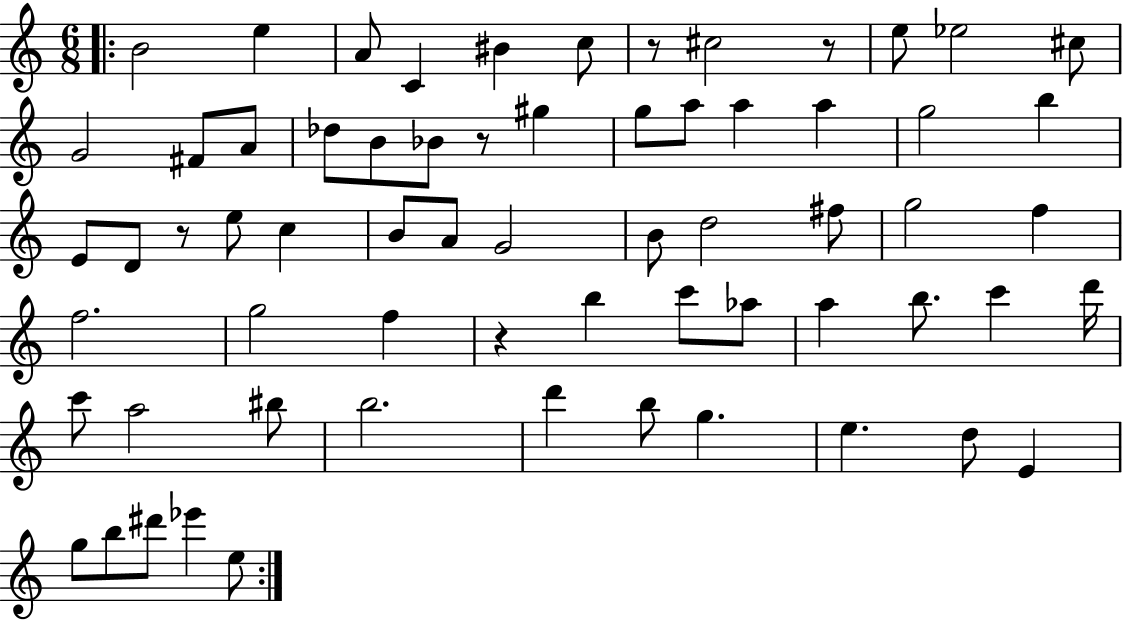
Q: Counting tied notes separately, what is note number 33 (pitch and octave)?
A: F#5